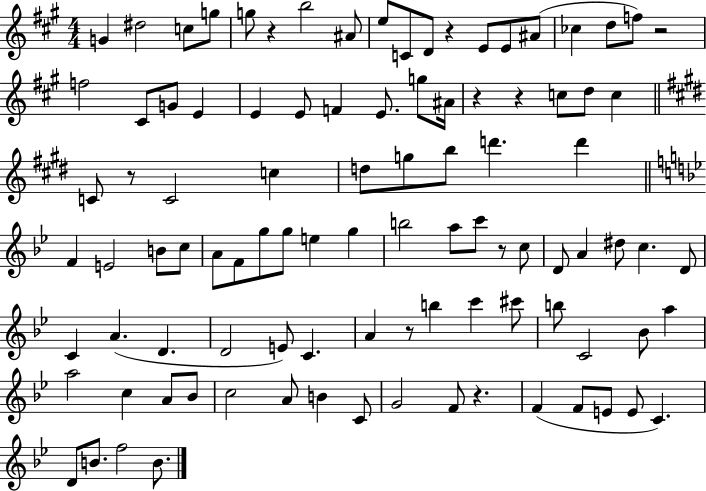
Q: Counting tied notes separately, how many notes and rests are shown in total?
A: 98